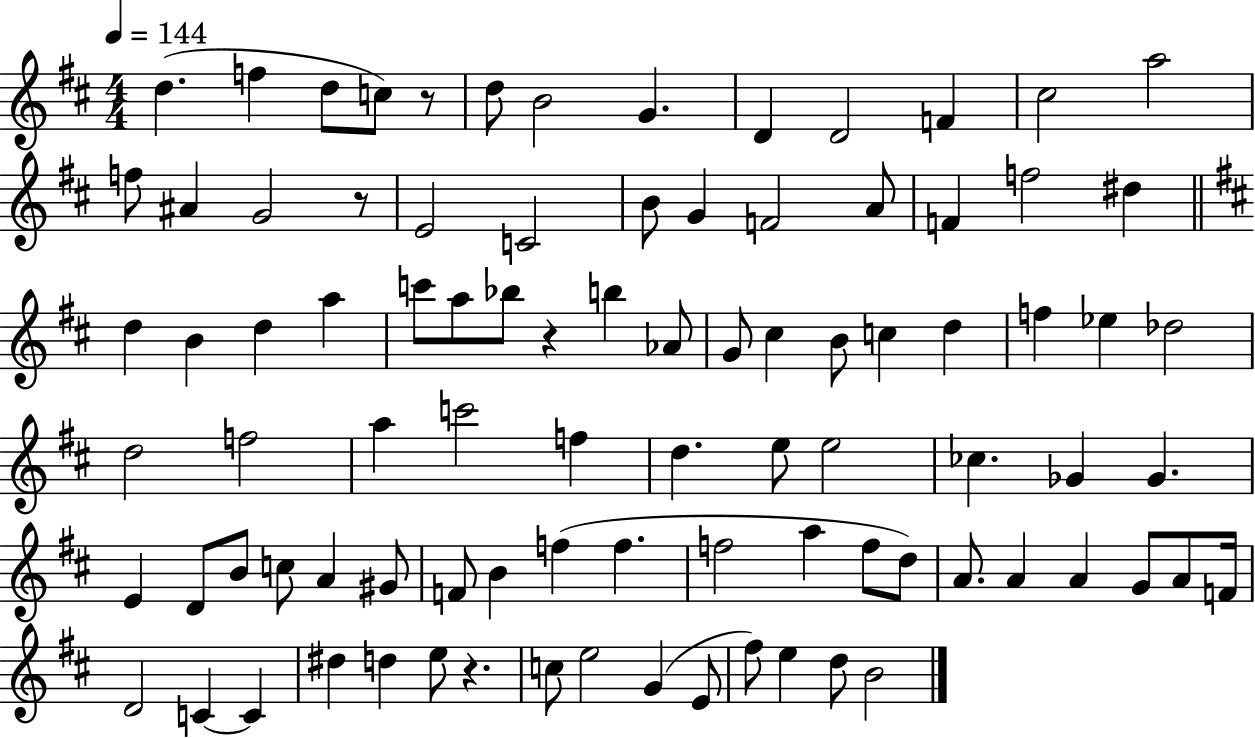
D5/q. F5/q D5/e C5/e R/e D5/e B4/h G4/q. D4/q D4/h F4/q C#5/h A5/h F5/e A#4/q G4/h R/e E4/h C4/h B4/e G4/q F4/h A4/e F4/q F5/h D#5/q D5/q B4/q D5/q A5/q C6/e A5/e Bb5/e R/q B5/q Ab4/e G4/e C#5/q B4/e C5/q D5/q F5/q Eb5/q Db5/h D5/h F5/h A5/q C6/h F5/q D5/q. E5/e E5/h Cb5/q. Gb4/q Gb4/q. E4/q D4/e B4/e C5/e A4/q G#4/e F4/e B4/q F5/q F5/q. F5/h A5/q F5/e D5/e A4/e. A4/q A4/q G4/e A4/e F4/s D4/h C4/q C4/q D#5/q D5/q E5/e R/q. C5/e E5/h G4/q E4/e F#5/e E5/q D5/e B4/h